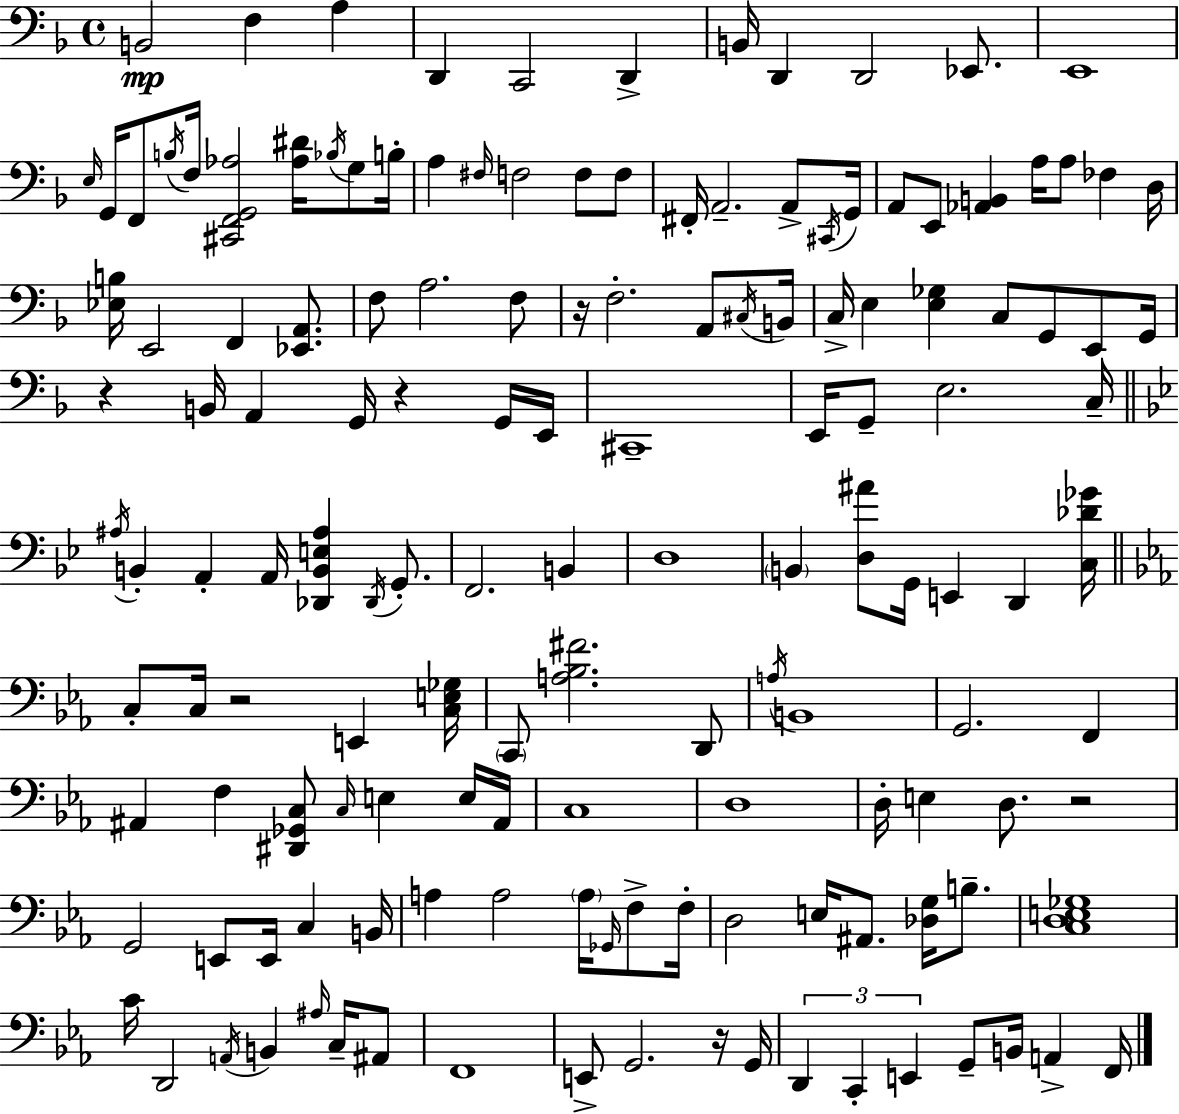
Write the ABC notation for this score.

X:1
T:
M:C
L:1/8
K:Dm clef=bass
!mp!=B,,4 F,2 A,2 | D,,2 C,,4 !accent!D,,2 | =B,,/2 D,,2 D,,4 _E,,3/2 | E,,8 |
{E,/2} G,,/2 F,, {/=B,/2} F,/2 [^C,,F,,G,,_A,]4 [_A,^D]/2 {/_B,/2} G, .=B,/2 | A,2 {^F,/2} =F,4 =F, =F, | .^F,,/2 !tenuto!A,,6 !accent!A,, {/^C,,/2} G,,/2 | A,, E,, [_A,,=B,,]2 =A,/2 =A, _F,2 D,/2 |
[_E,=B,]/2 =E,,4 F,,2 [_E,,A,,]3/2 | F, A,6 F, | z/2 .F,6 A,, {/^C,/2} =B,,/2 | !accent!C,/2 E,2 [E,_G,]2 C, =G,, E,, =G,,/2 |
z2 =B,,/2 A,,2 G,,/2 z2 G,,/2 E,,/2 | !tenuto!^C,,8 | E,,/2 !tenuto!G,, E,6 !tenuto!C,/2 ||
K:Bb clef=bass
{/^A,/2} .=B,,2 .=A,,2 =A,,/2 [_D,,=B,,=E,^A,]2 {/_D,,/2} .G,,3/2 | F,,6 =B,,2 | D,8 | =B,,2 [D,^A] G,,/2 =E,,2 D,,2 [C,_D_G]/2 ||
K:Eb clef=bass
.C, C,/2 z4 =E,,2 [C,=E,_G,]/2 | C,, [=A,B,^F]6 D,, | {/=A,/2} =B,,8 | G,,6 F,,2 |
^A,,2 F,2 [^D,,_G,,C,] {C,/2} =E,2 =E,/2 ^A,,/2 | C,8 | D,8 | .D,/2 =E,2 D,3/2 z4 |
G,,4 =E,, =E,,/2 C,2 =B,,/2 | =A,2 =A,4 =A,/2 {_G,,/2} !accent!F, .F,/2 | D,4 =E,/2 ^A,,3/2 [_D,G,]/2 !tenuto!=B,3/2 | [C,D,=E,_G,]8 |
C/2 D,,4 {/=A,,/2} =B,,2 {^A,/2} !tenuto!C,/2 ^A,, | F,,8 | !accent!=E,, G,,6 z/2 G,,/2 | (3D,,2 .C,,2 =E,,2 !tenuto!G,, =B,,/2 !accent!=A,,2 F,,/2 |]